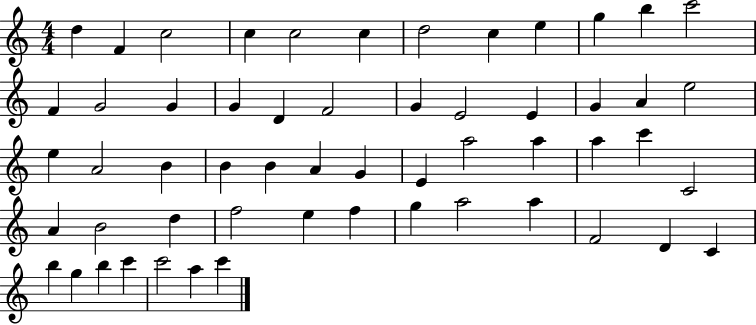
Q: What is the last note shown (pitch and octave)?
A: C6